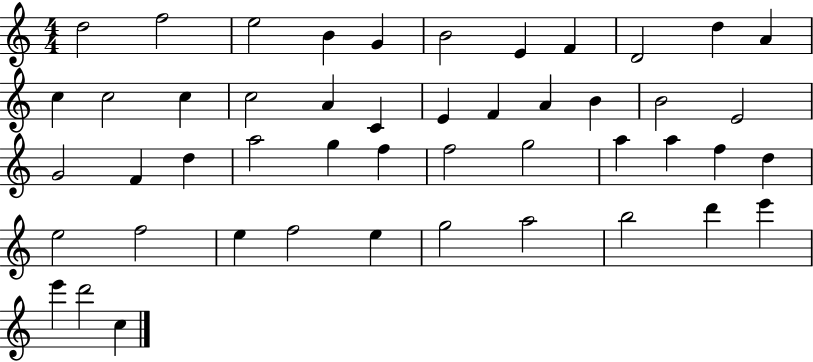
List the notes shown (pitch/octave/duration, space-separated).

D5/h F5/h E5/h B4/q G4/q B4/h E4/q F4/q D4/h D5/q A4/q C5/q C5/h C5/q C5/h A4/q C4/q E4/q F4/q A4/q B4/q B4/h E4/h G4/h F4/q D5/q A5/h G5/q F5/q F5/h G5/h A5/q A5/q F5/q D5/q E5/h F5/h E5/q F5/h E5/q G5/h A5/h B5/h D6/q E6/q E6/q D6/h C5/q